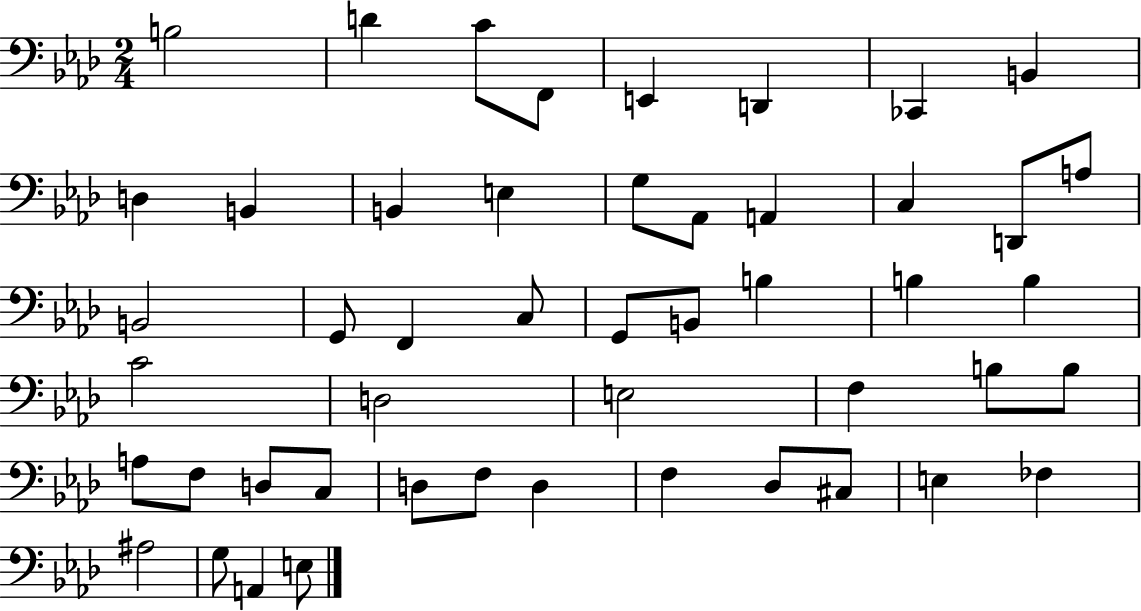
B3/h D4/q C4/e F2/e E2/q D2/q Cb2/q B2/q D3/q B2/q B2/q E3/q G3/e Ab2/e A2/q C3/q D2/e A3/e B2/h G2/e F2/q C3/e G2/e B2/e B3/q B3/q B3/q C4/h D3/h E3/h F3/q B3/e B3/e A3/e F3/e D3/e C3/e D3/e F3/e D3/q F3/q Db3/e C#3/e E3/q Fb3/q A#3/h G3/e A2/q E3/e